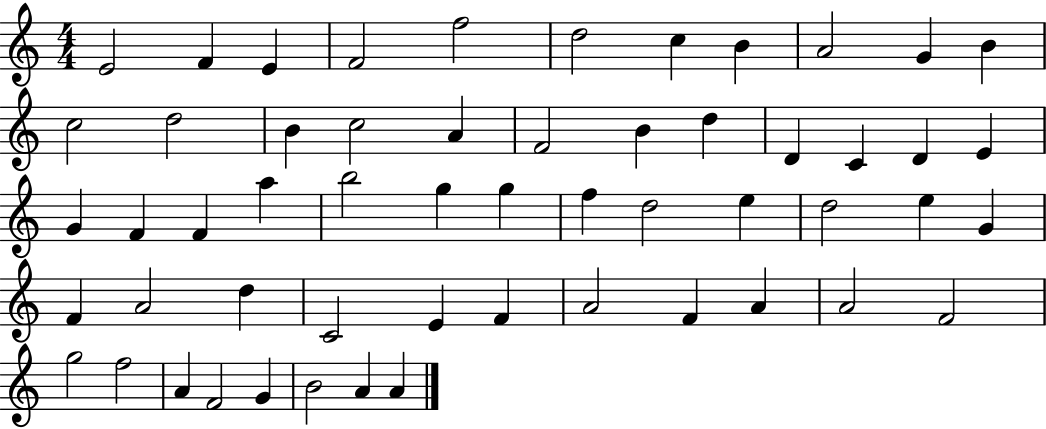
X:1
T:
M:4/4
L:1/8
K:C
E4 F2 E2 | F4 f4 | d4 c2 B2 | A4 G2 B2 |
c4 d4 | B2 c4 A2 | F4 B2 d2 | D2 C2 D2 E2 |
G2 F2 F2 a2 | b4 g2 g2 | f2 d4 e2 | d4 e2 G2 |
F2 A4 d2 | C4 E2 F2 | A4 F2 A2 | A4 F4 |
g4 f4 | A2 F4 G2 | B4 A2 A2 |]